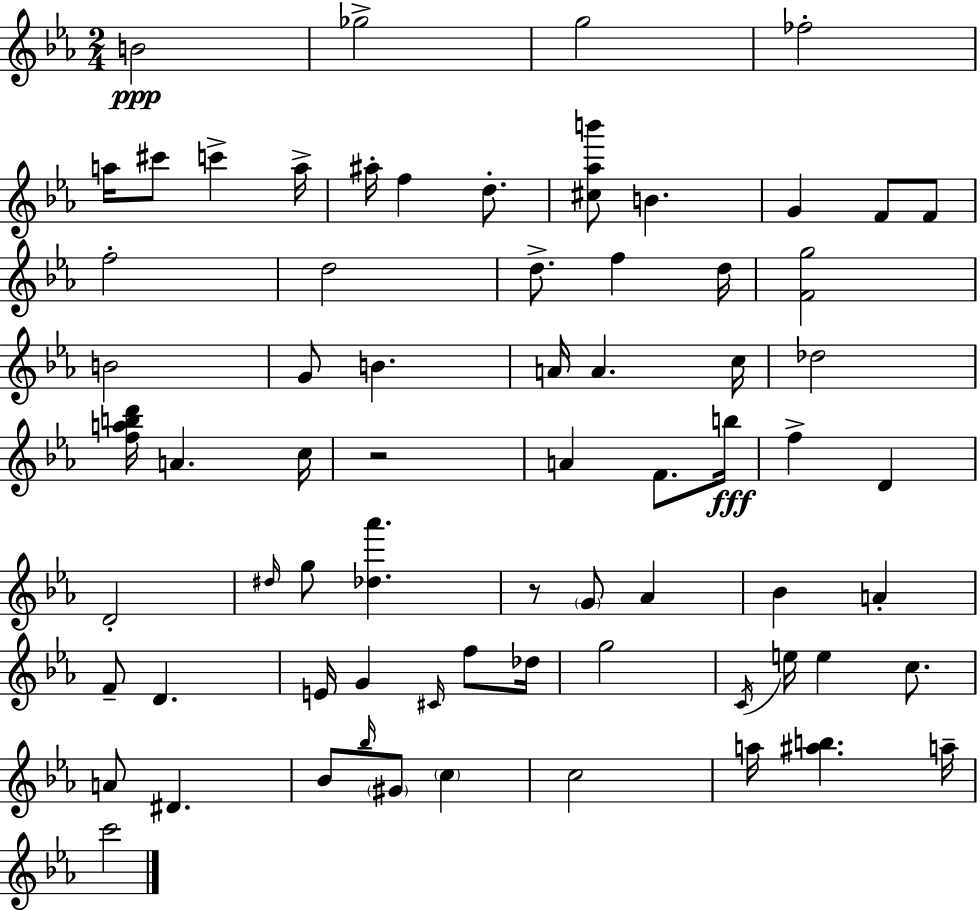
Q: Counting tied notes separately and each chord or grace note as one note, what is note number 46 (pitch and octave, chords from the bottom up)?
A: F4